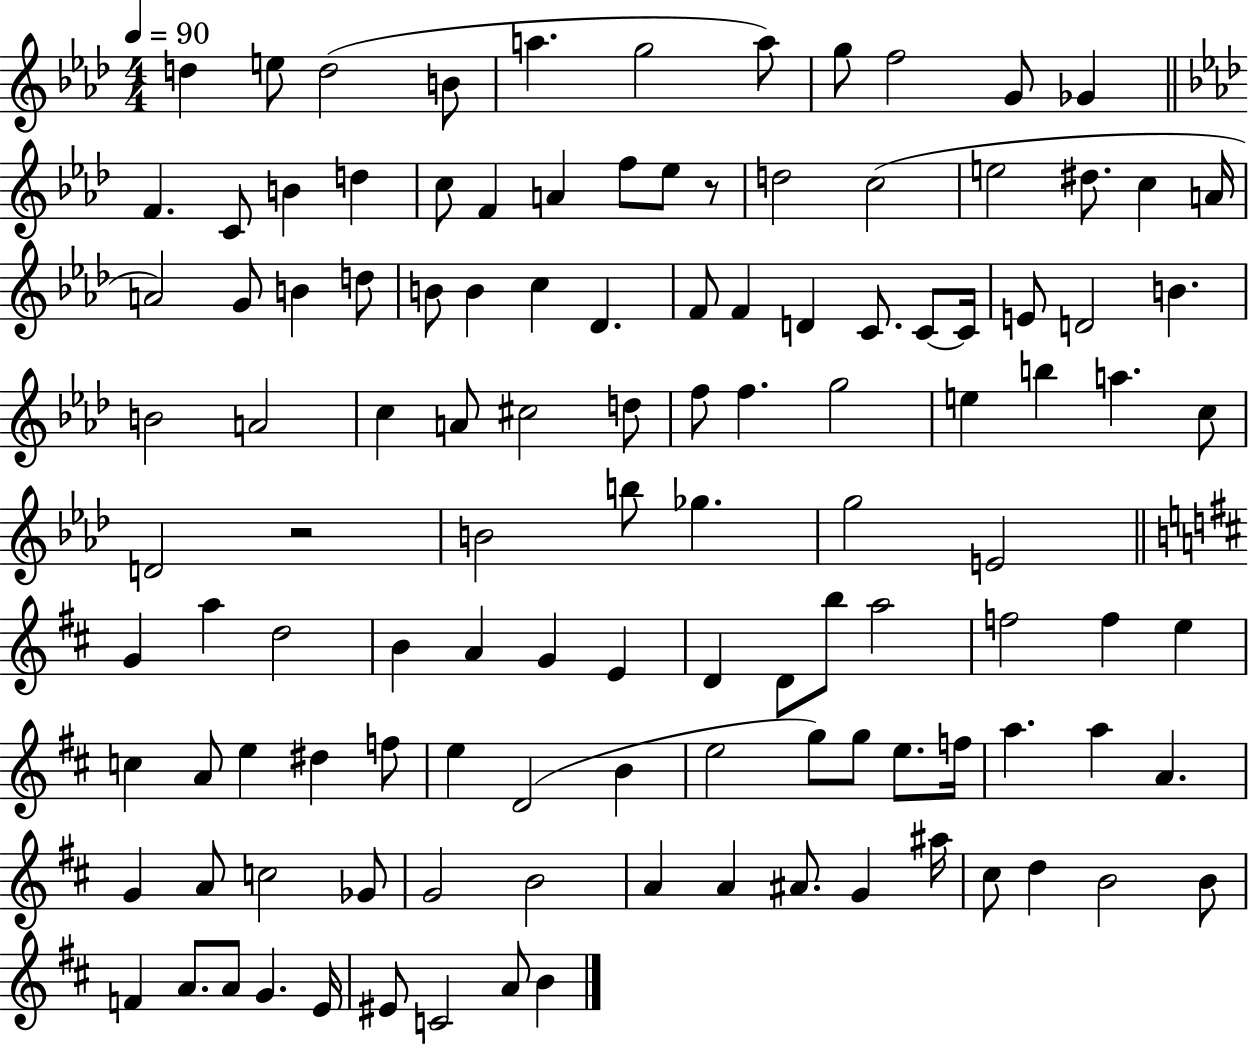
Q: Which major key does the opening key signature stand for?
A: Ab major